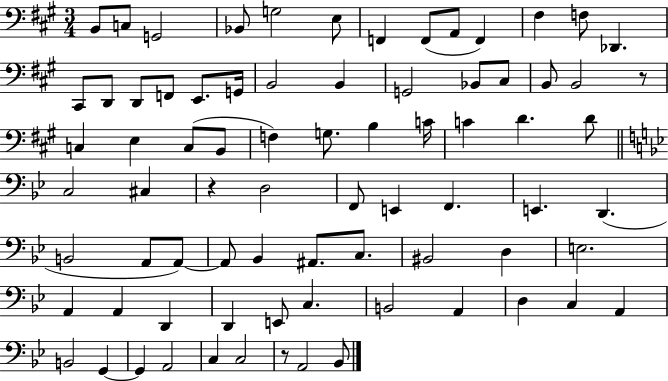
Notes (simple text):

B2/e C3/e G2/h Bb2/e G3/h E3/e F2/q F2/e A2/e F2/q F#3/q F3/e Db2/q. C#2/e D2/e D2/e F2/e E2/e. G2/s B2/h B2/q G2/h Bb2/e C#3/e B2/e B2/h R/e C3/q E3/q C3/e B2/e F3/q G3/e. B3/q C4/s C4/q D4/q. D4/e C3/h C#3/q R/q D3/h F2/e E2/q F2/q. E2/q. D2/q. B2/h A2/e A2/e A2/e Bb2/q A#2/e. C3/e. B#2/h D3/q E3/h. A2/q A2/q D2/q D2/q E2/e C3/q. B2/h A2/q D3/q C3/q A2/q B2/h G2/q G2/q A2/h C3/q C3/h R/e A2/h Bb2/e